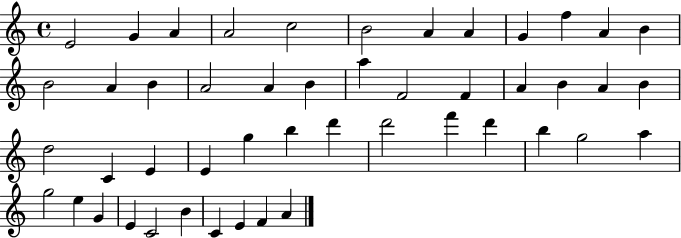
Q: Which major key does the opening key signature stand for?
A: C major